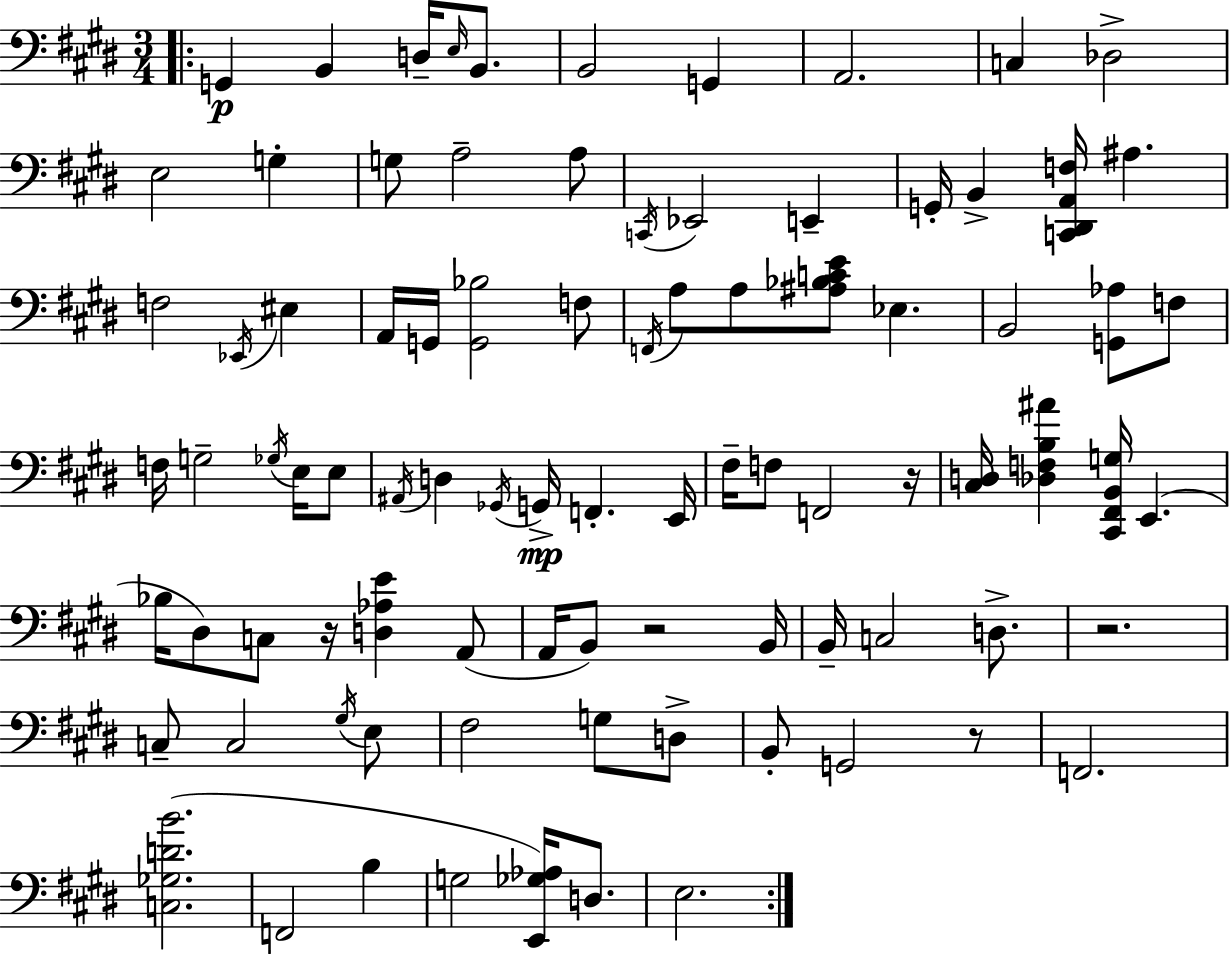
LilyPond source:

{
  \clef bass
  \numericTimeSignature
  \time 3/4
  \key e \major
  \repeat volta 2 { \bar ".|:" g,4\p b,4 d16-- \grace { e16 } b,8. | b,2 g,4 | a,2. | c4 des2-> | \break e2 g4-. | g8 a2-- a8 | \acciaccatura { c,16 } ees,2 e,4-- | g,16-. b,4-> <c, dis, a, f>16 ais4. | \break f2 \acciaccatura { ees,16 } eis4 | a,16 g,16 <g, bes>2 f8 | \acciaccatura { f,16 } a8 a8 <ais bes c' e'>8 ees4. | b,2 <g, aes>8 f8 | \break f16 g2-- \acciaccatura { ges16 } e16 e8 | \acciaccatura { ais,16 } d4 \acciaccatura { ges,16 }\mp g,16-> f,4.-. e,16 | fis16-- f8 f,2 r16 | <cis d>16 <des f b ais'>4 <cis, fis, b, g>16 e,4.( | \break bes16 dis8) c8 r16 <d aes e'>4 a,8( | a,16 b,8) r2 b,16 | b,16-- c2 d8.-> | r2. | \break c8-- c2 \acciaccatura { gis16 } e8 | fis2 g8 d8-> | b,8-. g,2 r8 | f,2. | \break <c ges d' b'>2.( | f,2 b4 | g2 <e, ges aes>16) d8. | e2. | \break }
}